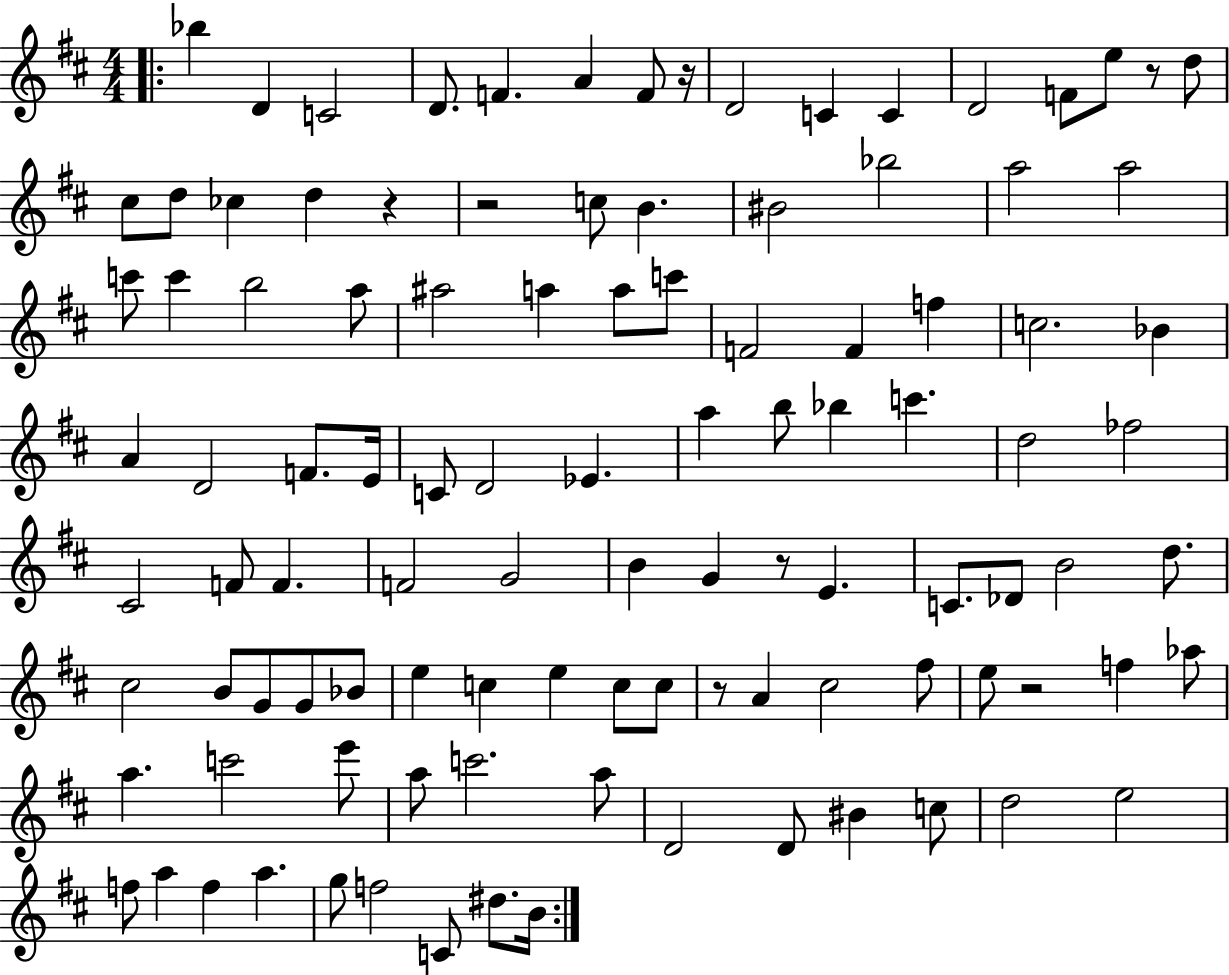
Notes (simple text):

Bb5/q D4/q C4/h D4/e. F4/q. A4/q F4/e R/s D4/h C4/q C4/q D4/h F4/e E5/e R/e D5/e C#5/e D5/e Cb5/q D5/q R/q R/h C5/e B4/q. B#4/h Bb5/h A5/h A5/h C6/e C6/q B5/h A5/e A#5/h A5/q A5/e C6/e F4/h F4/q F5/q C5/h. Bb4/q A4/q D4/h F4/e. E4/s C4/e D4/h Eb4/q. A5/q B5/e Bb5/q C6/q. D5/h Fb5/h C#4/h F4/e F4/q. F4/h G4/h B4/q G4/q R/e E4/q. C4/e. Db4/e B4/h D5/e. C#5/h B4/e G4/e G4/e Bb4/e E5/q C5/q E5/q C5/e C5/e R/e A4/q C#5/h F#5/e E5/e R/h F5/q Ab5/e A5/q. C6/h E6/e A5/e C6/h. A5/e D4/h D4/e B#4/q C5/e D5/h E5/h F5/e A5/q F5/q A5/q. G5/e F5/h C4/e D#5/e. B4/s